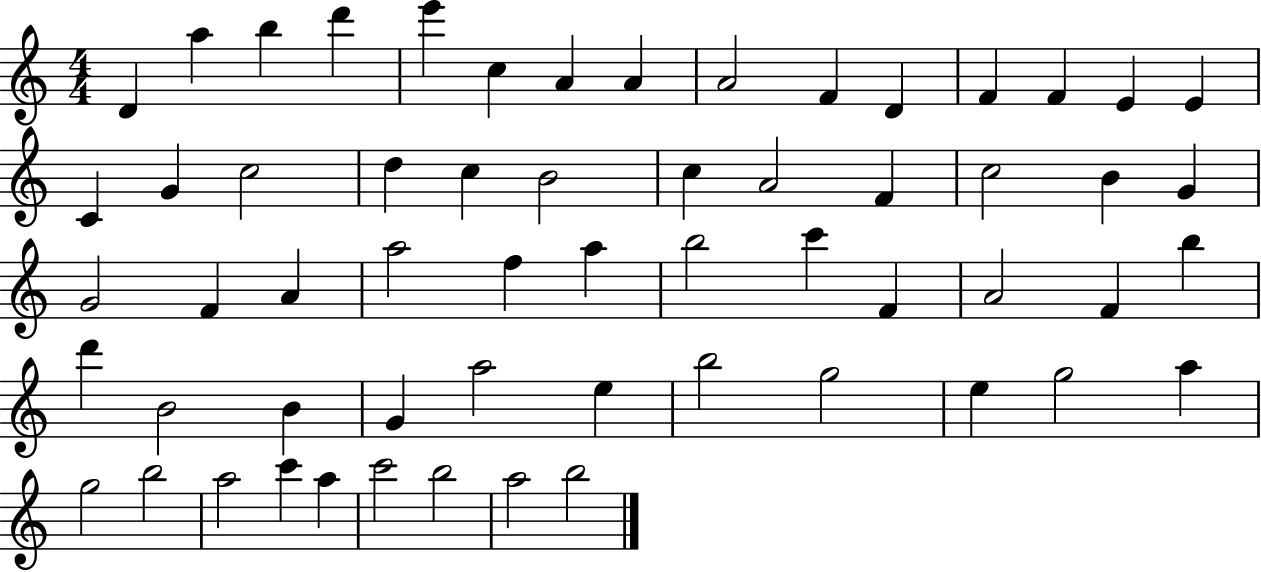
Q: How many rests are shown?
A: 0